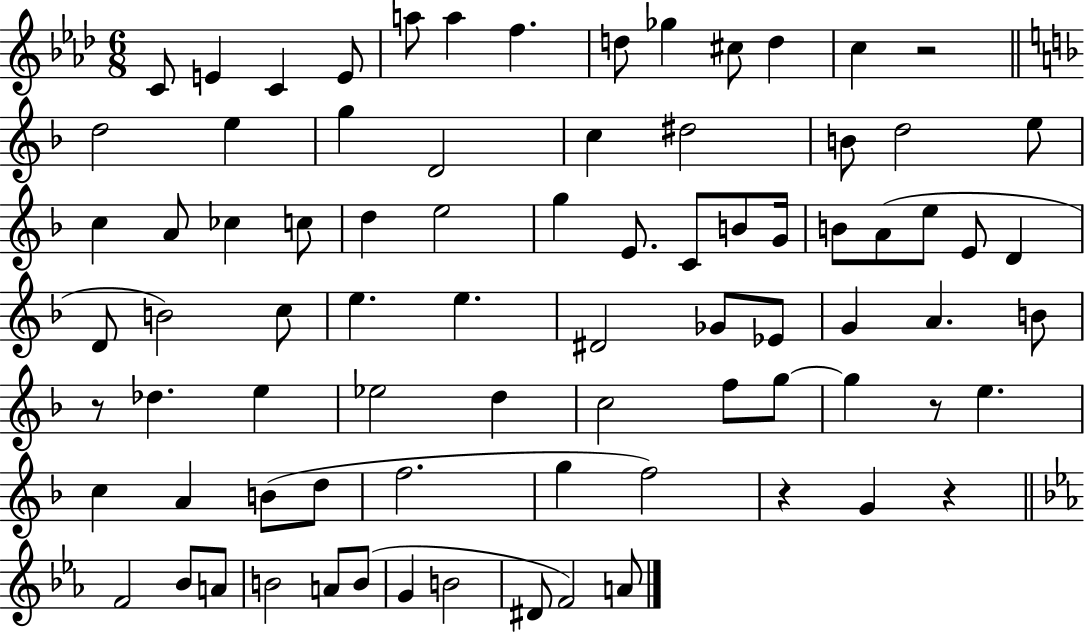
{
  \clef treble
  \numericTimeSignature
  \time 6/8
  \key aes \major
  c'8 e'4 c'4 e'8 | a''8 a''4 f''4. | d''8 ges''4 cis''8 d''4 | c''4 r2 | \break \bar "||" \break \key d \minor d''2 e''4 | g''4 d'2 | c''4 dis''2 | b'8 d''2 e''8 | \break c''4 a'8 ces''4 c''8 | d''4 e''2 | g''4 e'8. c'8 b'8 g'16 | b'8 a'8( e''8 e'8 d'4 | \break d'8 b'2) c''8 | e''4. e''4. | dis'2 ges'8 ees'8 | g'4 a'4. b'8 | \break r8 des''4. e''4 | ees''2 d''4 | c''2 f''8 g''8~ | g''4 r8 e''4. | \break c''4 a'4 b'8( d''8 | f''2. | g''4 f''2) | r4 g'4 r4 | \break \bar "||" \break \key c \minor f'2 bes'8 a'8 | b'2 a'8 b'8( | g'4 b'2 | dis'8 f'2) a'8 | \break \bar "|."
}